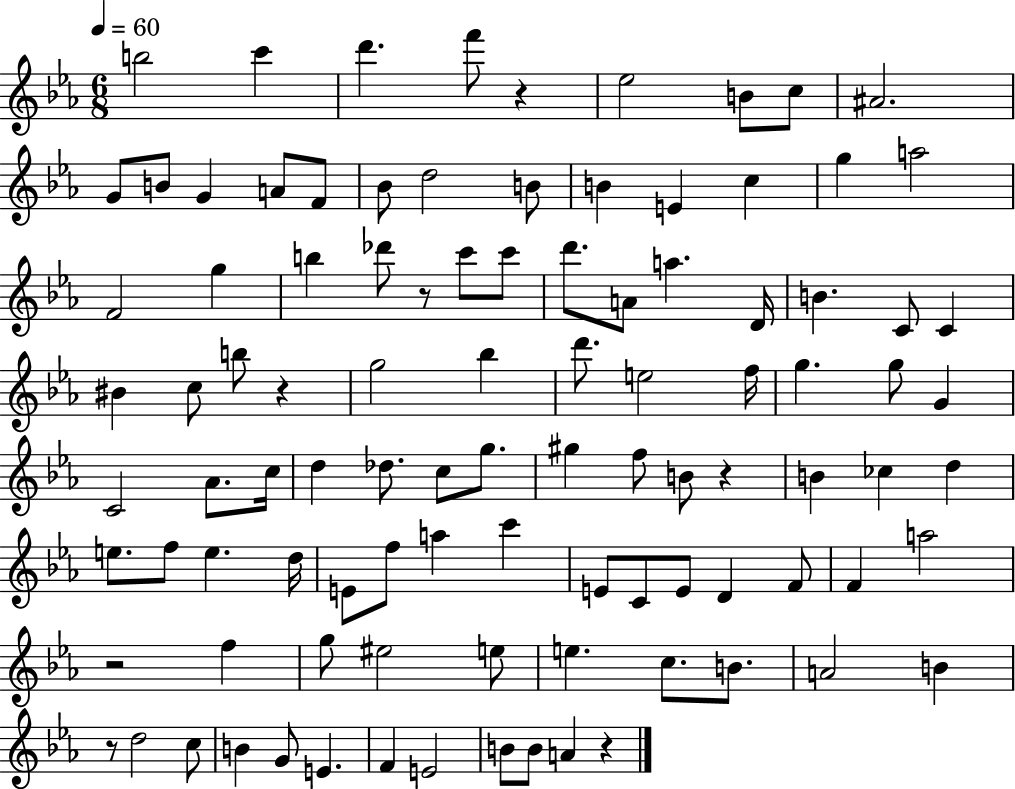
B5/h C6/q D6/q. F6/e R/q Eb5/h B4/e C5/e A#4/h. G4/e B4/e G4/q A4/e F4/e Bb4/e D5/h B4/e B4/q E4/q C5/q G5/q A5/h F4/h G5/q B5/q Db6/e R/e C6/e C6/e D6/e. A4/e A5/q. D4/s B4/q. C4/e C4/q B#4/q C5/e B5/e R/q G5/h Bb5/q D6/e. E5/h F5/s G5/q. G5/e G4/q C4/h Ab4/e. C5/s D5/q Db5/e. C5/e G5/e. G#5/q F5/e B4/e R/q B4/q Cb5/q D5/q E5/e. F5/e E5/q. D5/s E4/e F5/e A5/q C6/q E4/e C4/e E4/e D4/q F4/e F4/q A5/h R/h F5/q G5/e E#5/h E5/e E5/q. C5/e. B4/e. A4/h B4/q R/e D5/h C5/e B4/q G4/e E4/q. F4/q E4/h B4/e B4/e A4/q R/q